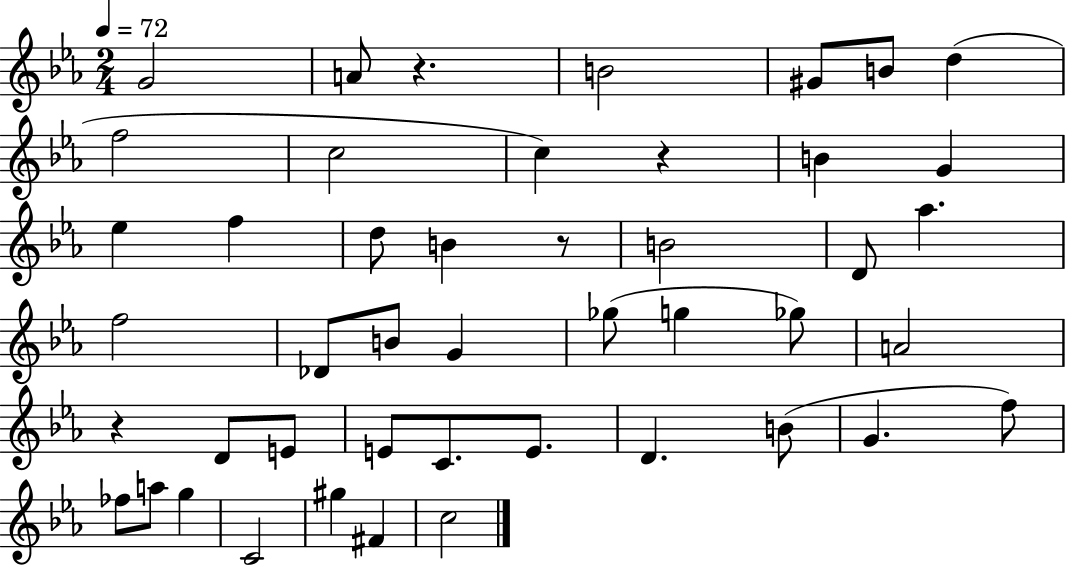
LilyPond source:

{
  \clef treble
  \numericTimeSignature
  \time 2/4
  \key ees \major
  \tempo 4 = 72
  g'2 | a'8 r4. | b'2 | gis'8 b'8 d''4( | \break f''2 | c''2 | c''4) r4 | b'4 g'4 | \break ees''4 f''4 | d''8 b'4 r8 | b'2 | d'8 aes''4. | \break f''2 | des'8 b'8 g'4 | ges''8( g''4 ges''8) | a'2 | \break r4 d'8 e'8 | e'8 c'8. e'8. | d'4. b'8( | g'4. f''8) | \break fes''8 a''8 g''4 | c'2 | gis''4 fis'4 | c''2 | \break \bar "|."
}